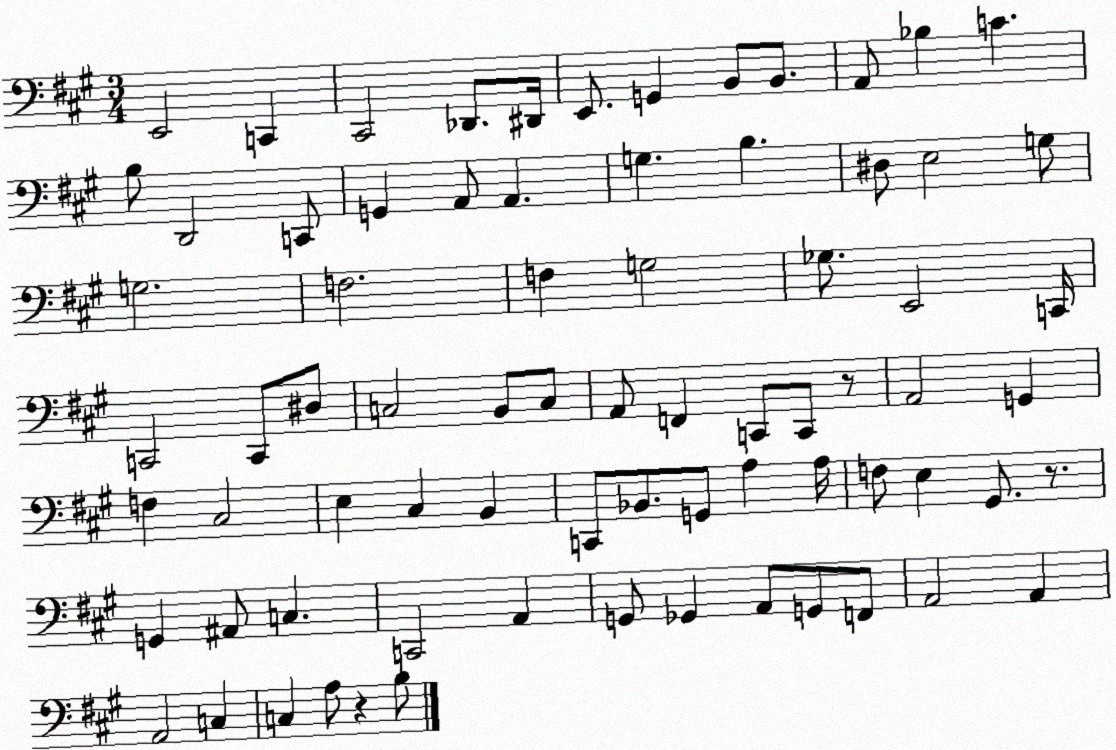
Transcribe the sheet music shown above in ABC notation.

X:1
T:
M:3/4
L:1/8
K:A clef=bass
E,,4 =C,,2 | C,,4 _D,,3/2 ^D,,/2 | E,,3/2 =G,,2 B,, B,,3/2 | A,, _B,2 =C3 |
B, D,,4 =C,, | =G,,2 A,, A,,3 | =G,3 B,3 | ^D, E,4 =G, |
=G,6 | =F,6 | =F,2 =G,4 | _G,3/2 E,,4 =C,,/2 |
=C,,4 =C,, ^D, | =C,4 B,, =C, | A,, =F,,2 =C,, =C,, z | A,,4 =G,,2 |
=F,2 C,4 | E,2 C,2 B,,2 | =C,, _B,,3/2 =G,, A,2 A,/2 | =F, E,2 G,,3/2 z3/2 |
=G,,2 ^A,, =C,3 | =C,,4 A,,2 | =G,, _G,,2 A,, =G,, =F,, | A,,4 A,,2 |
A,,4 =C,2 | =C,2 A, z2 B, |]